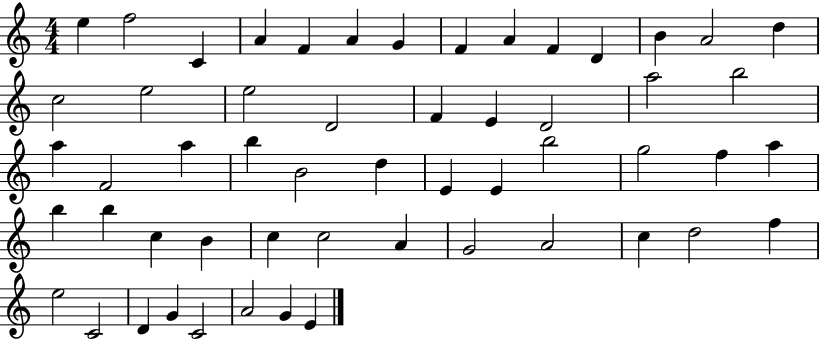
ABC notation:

X:1
T:
M:4/4
L:1/8
K:C
e2 f4 C2 | A2 F2 A2 G2 | F2 A2 F2 D2 | B2 A4 d2 |
c4 e4 | e4 D4 | F2 E2 D4 | a4 b4 |
a2 F4 a2 | b2 B4 d2 | E2 E2 b4 | g4 f2 a2 |
b2 b2 c2 B2 | c2 c4 A2 | G4 A4 | c2 d4 f2 |
e4 C4 | D2 G2 C4 | A4 G2 E2 |]